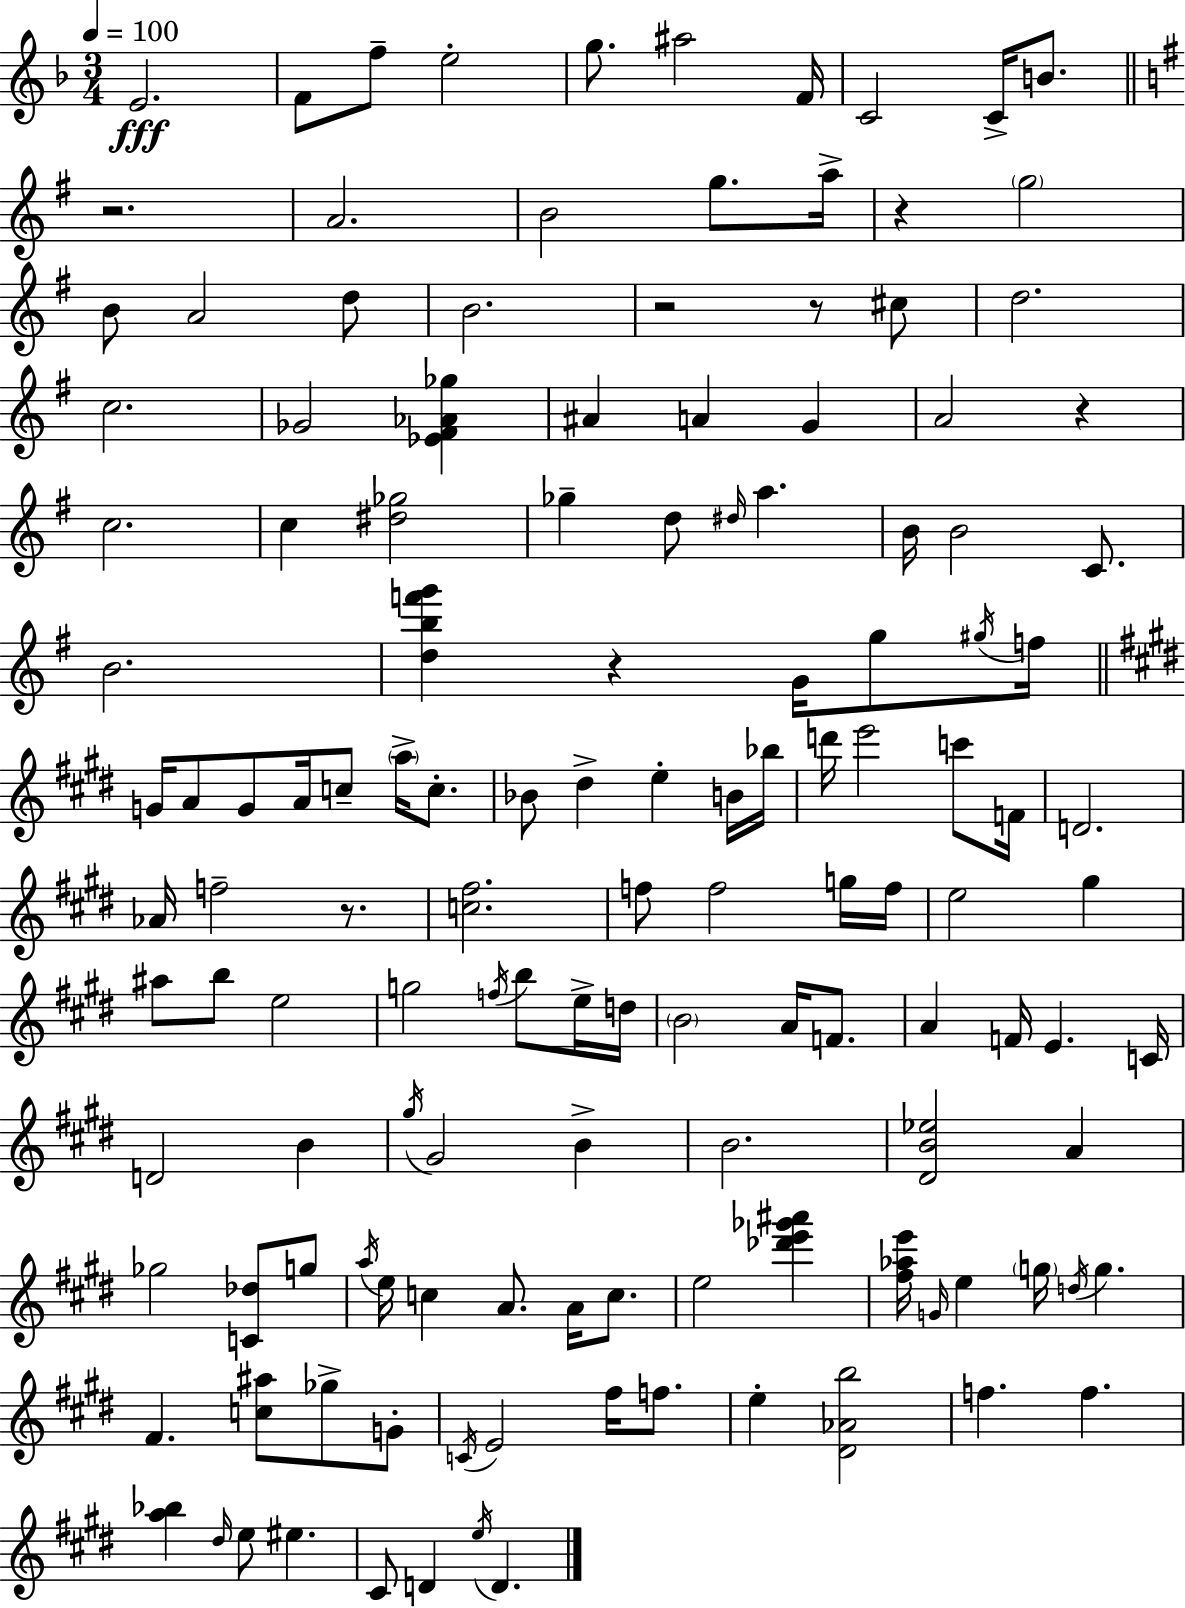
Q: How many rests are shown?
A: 7